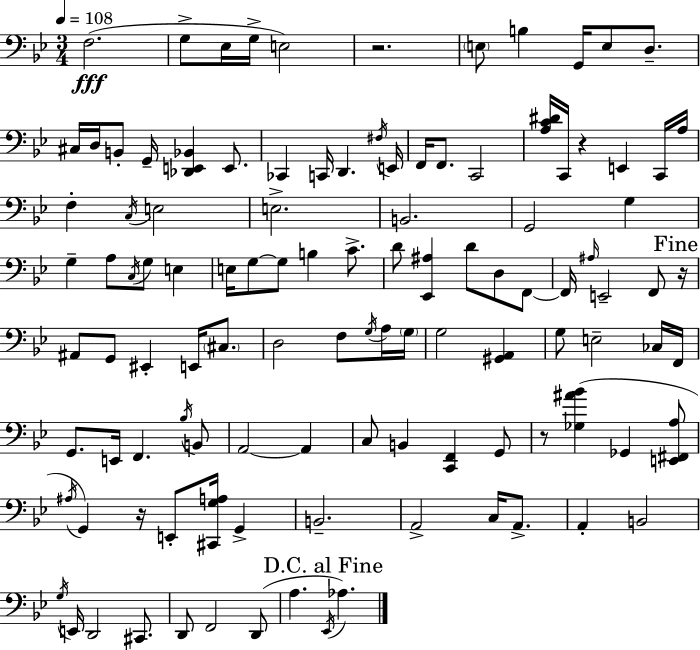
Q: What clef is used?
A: bass